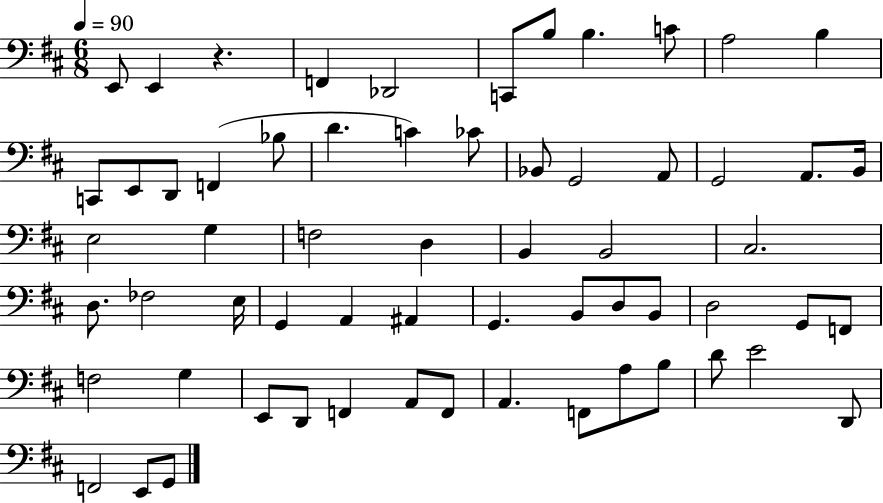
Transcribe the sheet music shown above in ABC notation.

X:1
T:
M:6/8
L:1/8
Q:1/4=90
K:D clef=bass
E,, E,,2 z3 | =F,,2 _D,,4 | =C,, B, B,3 =C | A,4 B,2 |
=C,, E,, D,, (=F,,2 _B, | D3 =C2) _C | _B,, G,,4 A,, | G,,4 A,,3/2 B,,/2 |
E,4 G,2 | =F,4 D,2 | B,,2 B,,4 | C,6 |
D,3/2 _F,4 E,/2 | G,,2 A,,2 ^A,,2 | G,,3 B,, D, B,, | D,4 G,, =F,, |
=F,4 G,2 | E,, D,, =F,,2 A,, =F,, | A,,3 =F,, A, B, | D E4 D,, |
=F,,4 E,, G,, |]